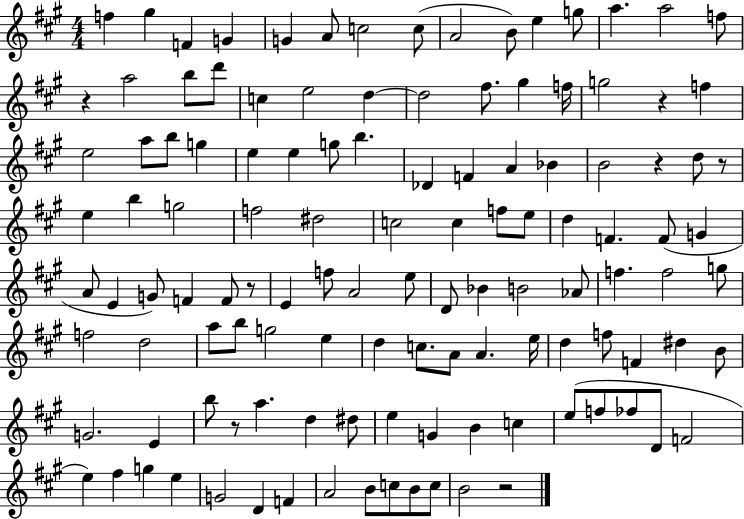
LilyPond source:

{
  \clef treble
  \numericTimeSignature
  \time 4/4
  \key a \major
  f''4 gis''4 f'4 g'4 | g'4 a'8 c''2 c''8( | a'2 b'8) e''4 g''8 | a''4. a''2 f''8 | \break r4 a''2 b''8 d'''8 | c''4 e''2 d''4~ | d''2 fis''8. gis''4 f''16 | g''2 r4 f''4 | \break e''2 a''8 b''8 g''4 | e''4 e''4 g''8 b''4. | des'4 f'4 a'4 bes'4 | b'2 r4 d''8 r8 | \break e''4 b''4 g''2 | f''2 dis''2 | c''2 c''4 f''8 e''8 | d''4 f'4. f'8( g'4 | \break a'8 e'4 g'8) f'4 f'8 r8 | e'4 f''8 a'2 e''8 | d'8 bes'4 b'2 aes'8 | f''4. f''2 g''8 | \break f''2 d''2 | a''8 b''8 g''2 e''4 | d''4 c''8. a'8 a'4. e''16 | d''4 f''8 f'4 dis''4 b'8 | \break g'2. e'4 | b''8 r8 a''4. d''4 dis''8 | e''4 g'4 b'4 c''4 | e''8( f''8 fes''8 d'8 f'2 | \break e''4) fis''4 g''4 e''4 | g'2 d'4 f'4 | a'2 b'8 c''8 b'8 c''8 | b'2 r2 | \break \bar "|."
}